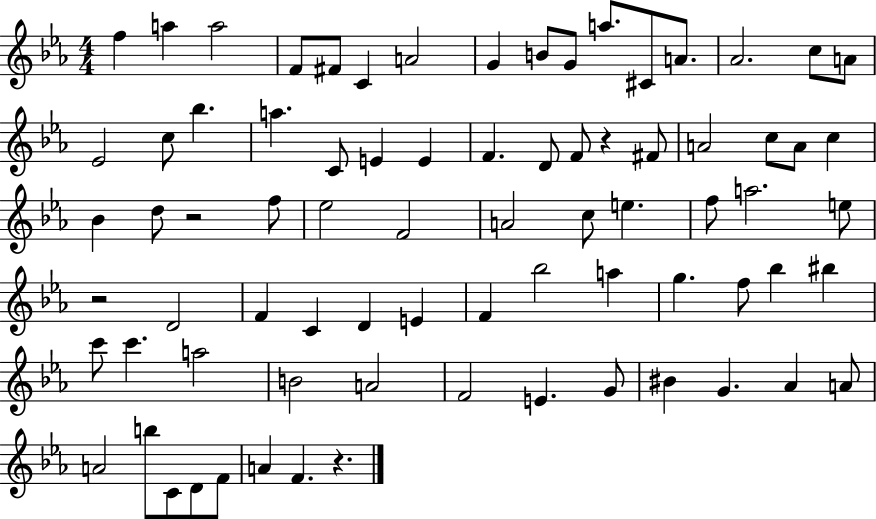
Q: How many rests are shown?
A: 4